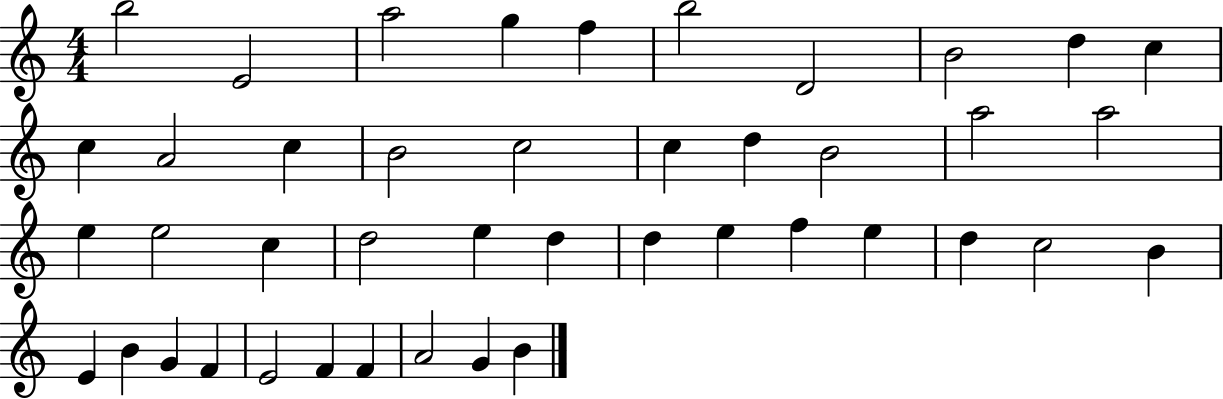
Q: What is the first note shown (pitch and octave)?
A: B5